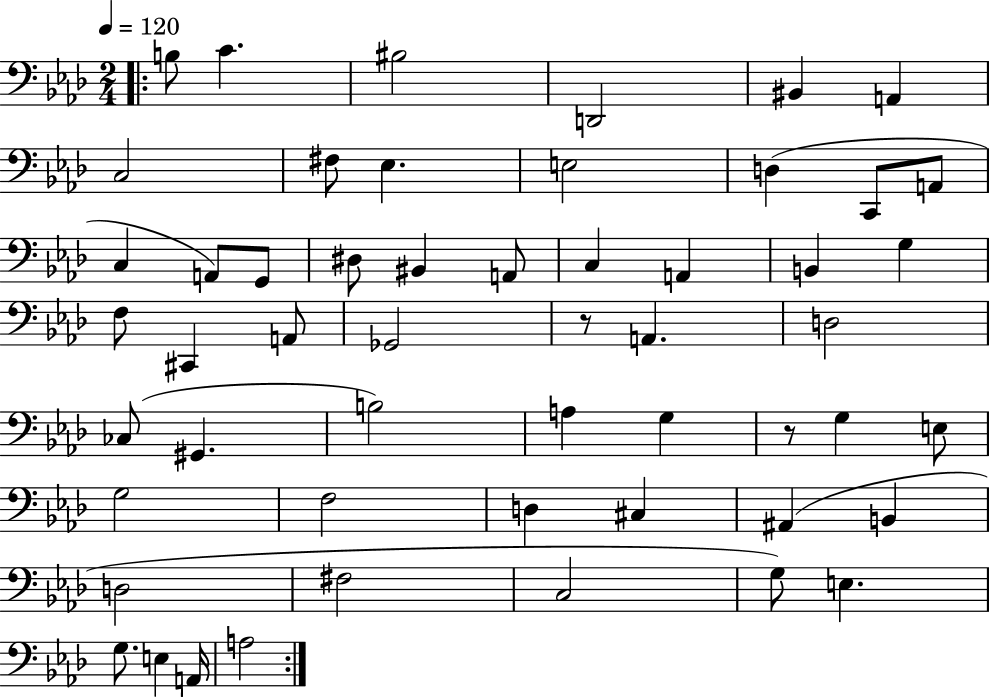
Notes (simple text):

B3/e C4/q. B#3/h D2/h B#2/q A2/q C3/h F#3/e Eb3/q. E3/h D3/q C2/e A2/e C3/q A2/e G2/e D#3/e B#2/q A2/e C3/q A2/q B2/q G3/q F3/e C#2/q A2/e Gb2/h R/e A2/q. D3/h Cb3/e G#2/q. B3/h A3/q G3/q R/e G3/q E3/e G3/h F3/h D3/q C#3/q A#2/q B2/q D3/h F#3/h C3/h G3/e E3/q. G3/e. E3/q A2/s A3/h